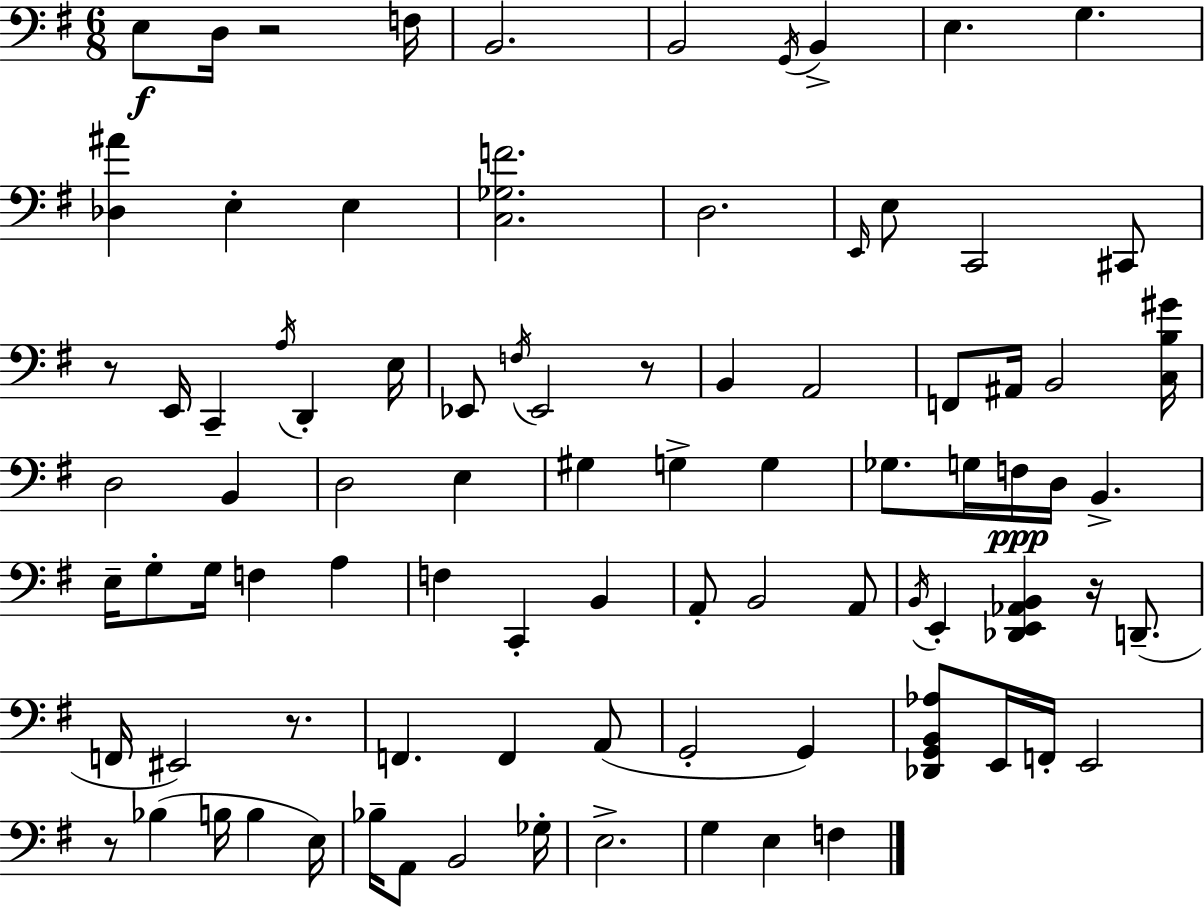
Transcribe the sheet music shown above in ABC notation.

X:1
T:
M:6/8
L:1/8
K:Em clef=bass
!f!E, D,/2 z4 =F,/2 | B,,6 | B,,4 {/G,,/2} !accent!B,,2 | E,3 G,3 |
[_D,^A]2 .E,2 E,2 | [C,_G,=F]6 | D,6 | {E,,/2} E, C,,4 ^C,, |
z E,,/2 !tenuto!C,,2 {/A,/2} .D,,2 E,/2 | _E,, {/=F,/2} _E,,4 z | B,,2 A,,4 | =F,, ^A,,/2 B,,4 [C,B,^G]/2 |
D,4 B,,2 | D,4 E,2 | ^G,2 !accent!=G,2 =G,2 | _G,3/2 =G,/2 !ppp!=F,/2 D,/2 !accent!B,,3 |
!tenuto!E,/2 .G, G,/2 =F,2 A,2 | =F,2 .C,,2 B,,2 | .A,, B,,4 A,, | {/B,,/2} .E,,2 [_D,,E,,_A,,B,,]2 z/2 (!tenuto!=D,,3/2 |
=F,,/2 ^E,,4) z3/2 | =F,,3 =F,,2 (A,, | .G,,4 G,,2) | [_D,,G,,B,,_A,] E,,/2 .=F,,/2 E,,4 |
z (_B,2 =B,/2 =B,2 E,/2) | !tenuto!_B,/2 A,, =B,,4 ._G,/2 | !accent!E,6 | G,2 E,2 =F,2 |]